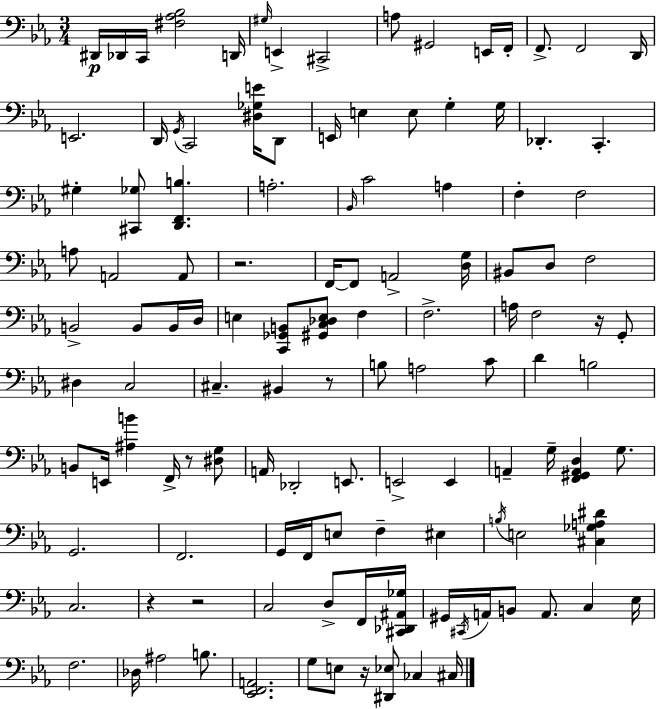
X:1
T:
M:3/4
L:1/8
K:Eb clef=bass
!p!^D,,/2 _D,,/2 C,,/2 [^F,A,B,]4 =D,,/2 | {^G,/2} !accent!=E,,2 !accent!^C,,4 | =A, ^G,,4 =E,,/2 .F,,/2 | !accent!F,,3/2 F,,4 D,,/2 |
=E,,6 | D,,/2 {/G,,/2} C,,4 [^D,_G,=E]/2 =D,, | =E,,/2 =E,2 =E, .G,2 G,/2 | ._D,,3 .C,,3 |
.^G,2 [^C,,_G,] [D,,F,,=B,]3 | .=A,6 | {B,,/2} C4 =A,2 | .F,2 F,4 |
=A, =A,,4 =A,, | z6 | F,,/2- F,, !accent!=A,,4 [D,G,]/2 | ^B,, D, F,4 |
!accent!=B,,4 =B,, =B,,/2 D,/2 | =E,2 [C,,_G,,=B,,] [^G,,C,_D,=E,] F,2 | !accent!F,6 | =A,/2 F,4 z/2 .G,, |
^D,2 C,4 | !tenuto!^C,3 ^B,,2 z | =B, =A,4 C | D2 =B,4 |
=B,, =E,,/2 [^A,=B]2 !accent!F,,/2 z [^D,G,] | =A,,/2 ._D,,4 =E,,3/2 | !accent!=E,,4 =E,,2 | !tenuto!=A,,2 !tenuto!G,/2 [F,,^G,,=A,,D,]2 =G,3/2 |
G,,6 | F,,6 | G,,/2 F,,/2 =E, !tenuto!F,2 ^E,2 | {/=B,/2} =E,4 [^C,_G,=A,^D]2 |
C,6 | z2 z4 | C,4 !accent!D, F,,/2 [^C,,_D,,^A,,_G,]/2 | ^G,,/2 {/^C,,/2} =A,,/2 =B,, =A,,3/2 =C,2 E,/2 |
F,6 | _D,/2 ^A,4 =B,3/2 | [E,,F,,=A,,]6 | G, =E, z/2 [^D,,_E,] _C,2 ^C,/2 |]